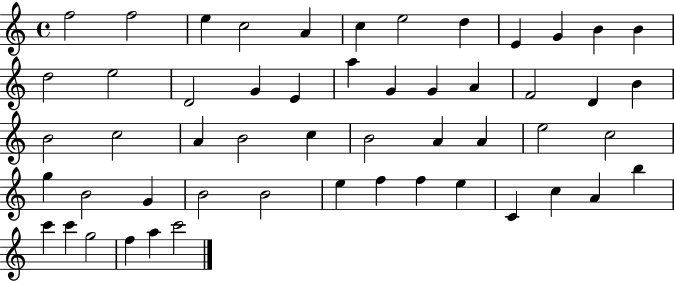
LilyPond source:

{
  \clef treble
  \time 4/4
  \defaultTimeSignature
  \key c \major
  f''2 f''2 | e''4 c''2 a'4 | c''4 e''2 d''4 | e'4 g'4 b'4 b'4 | \break d''2 e''2 | d'2 g'4 e'4 | a''4 g'4 g'4 a'4 | f'2 d'4 b'4 | \break b'2 c''2 | a'4 b'2 c''4 | b'2 a'4 a'4 | e''2 c''2 | \break g''4 b'2 g'4 | b'2 b'2 | e''4 f''4 f''4 e''4 | c'4 c''4 a'4 b''4 | \break c'''4 c'''4 g''2 | f''4 a''4 c'''2 | \bar "|."
}